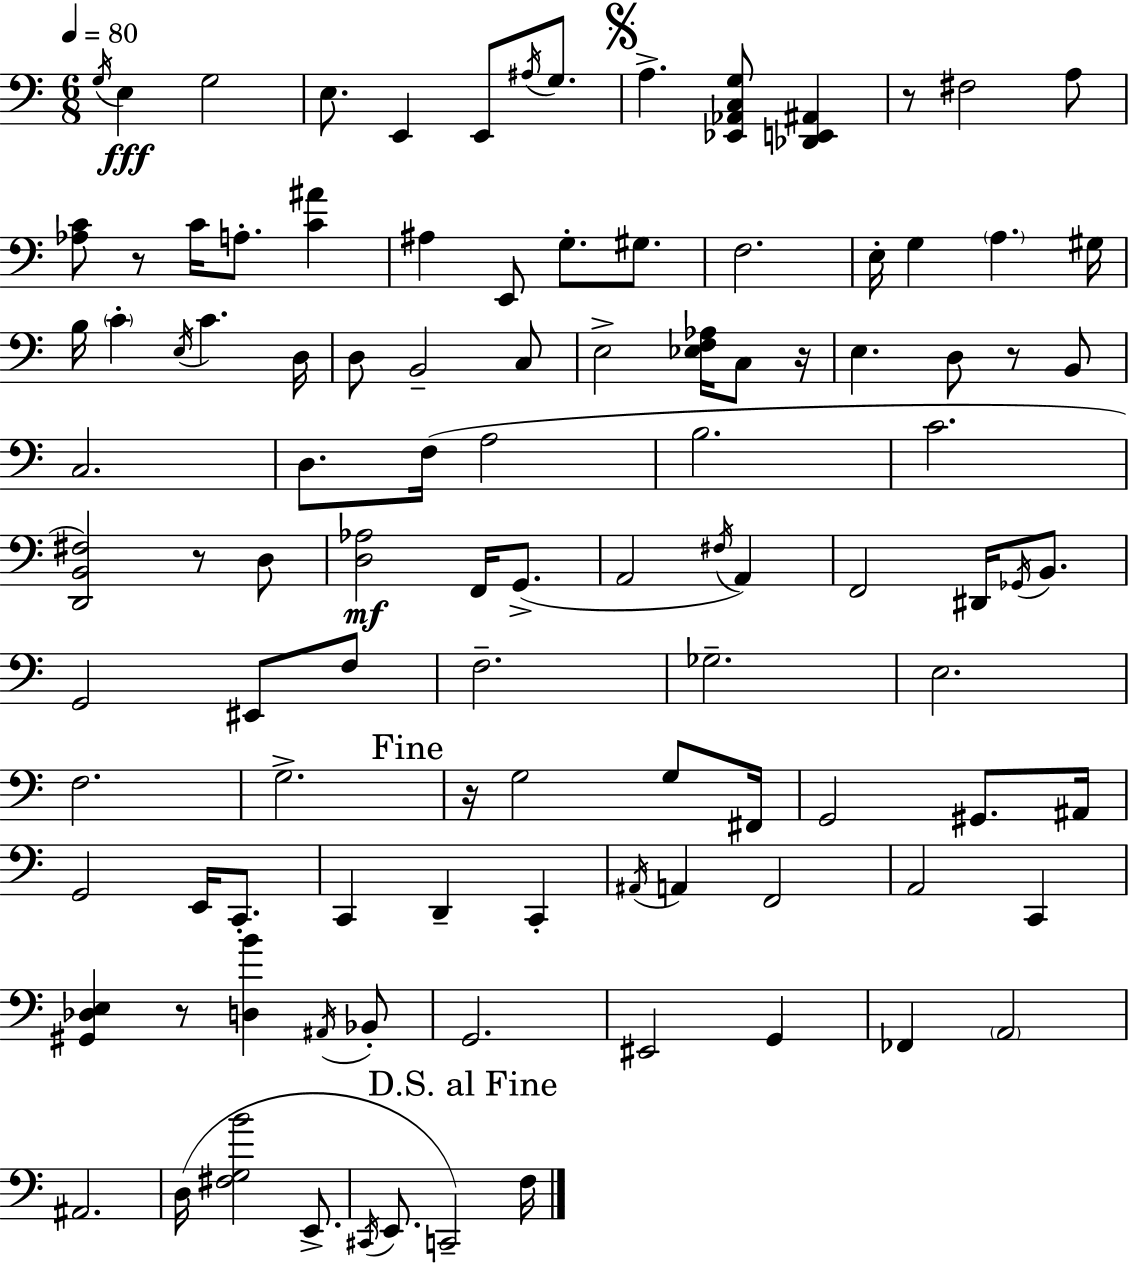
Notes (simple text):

{G3/s} E3/q G3/h E3/e. E2/q E2/e {A#3/s} G3/e. A3/q. [Eb2,Ab2,C3,G3]/e [Db2,E2,A#2]/q R/e F#3/h A3/e [Ab3,C4]/e R/e C4/s A3/e. [C4,A#4]/q A#3/q E2/e G3/e. G#3/e. F3/h. E3/s G3/q A3/q. G#3/s B3/s C4/q {E3/s} C4/q. D3/s D3/e B2/h C3/e E3/h [Eb3,F3,Ab3]/s C3/e R/s E3/q. D3/e R/e B2/e C3/h. D3/e. F3/s A3/h B3/h. C4/h. [D2,B2,F#3]/h R/e D3/e [D3,Ab3]/h F2/s G2/e. A2/h {F#3/s} A2/q F2/h D#2/s {Gb2/s} B2/e. G2/h E#2/e F3/e F3/h. Gb3/h. E3/h. F3/h. G3/h. R/s G3/h G3/e F#2/s G2/h G#2/e. A#2/s G2/h E2/s C2/e. C2/q D2/q C2/q {A#2/s} A2/q F2/h A2/h C2/q [G#2,Db3,E3]/q R/e [D3,B4]/q {A#2/s} Bb2/e G2/h. E#2/h G2/q Fb2/q A2/h A#2/h. D3/s [F#3,G3,B4]/h E2/e. {C#2/s} E2/e. C2/h F3/s